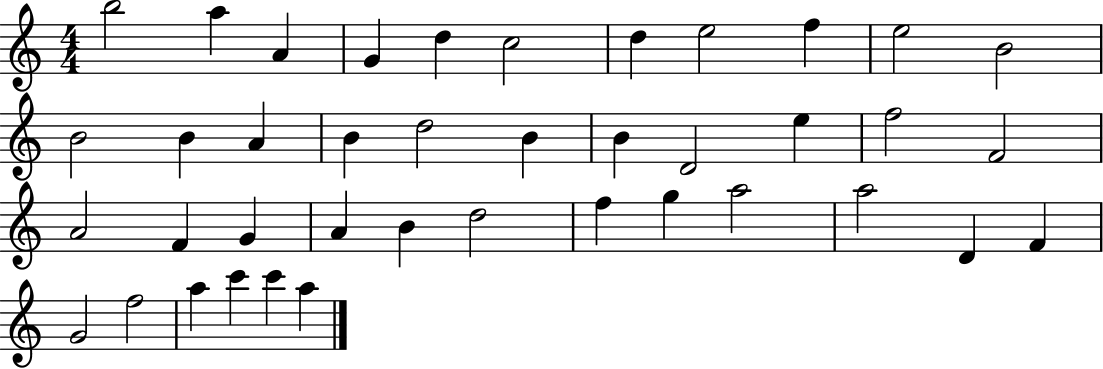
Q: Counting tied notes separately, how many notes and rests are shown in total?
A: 40